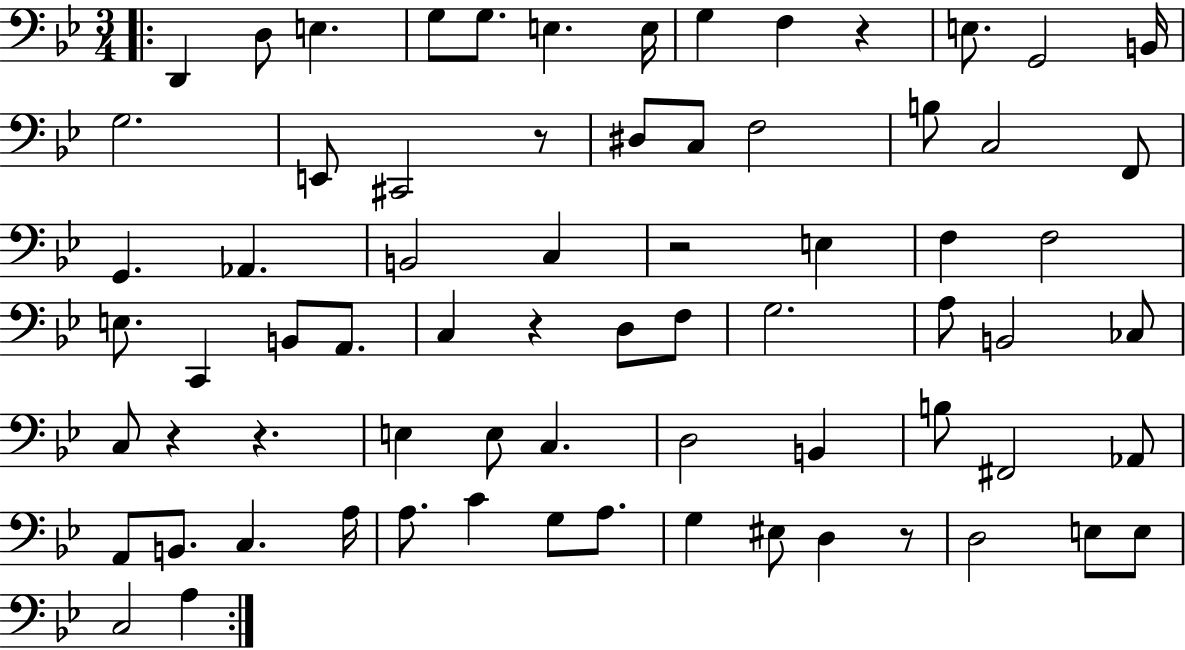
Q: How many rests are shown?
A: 7